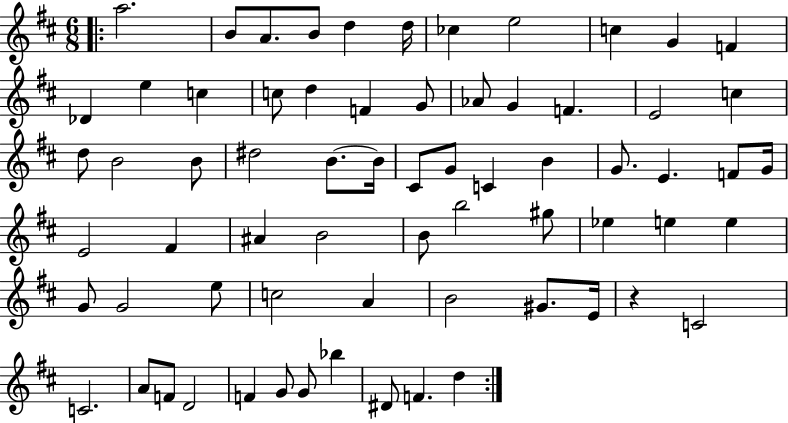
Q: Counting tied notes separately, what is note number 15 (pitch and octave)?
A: C5